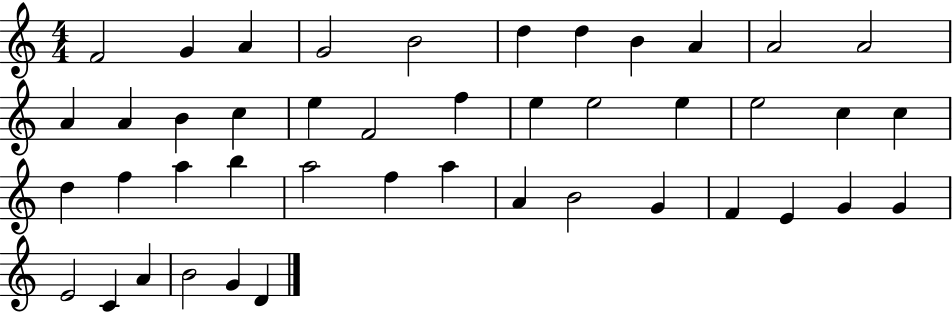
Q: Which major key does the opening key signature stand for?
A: C major